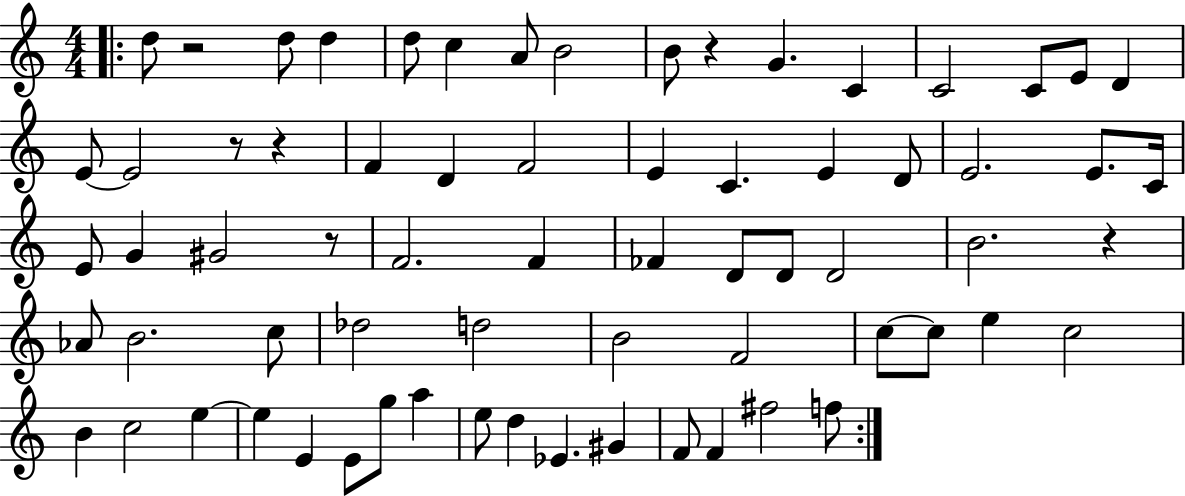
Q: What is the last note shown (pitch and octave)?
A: F5